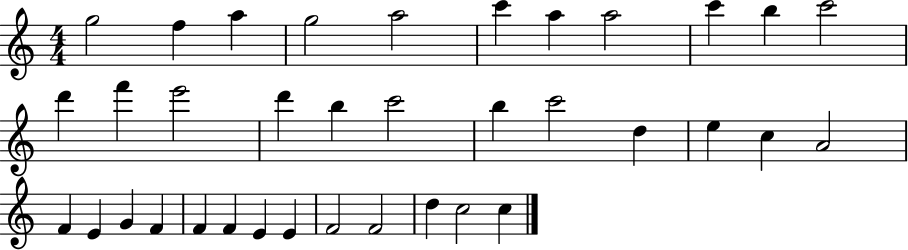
X:1
T:
M:4/4
L:1/8
K:C
g4 f2 a2 | g4 a4 | c'2 a2 a4 | c'2 b2 c'4 |
d'2 f'2 e'4 | d'2 b2 c'4 | b2 c'4 d2 | e2 c2 A4 |
F2 E2 G2 F2 | F2 F2 E2 E2 | F4 F4 | d2 c4 c2 |]